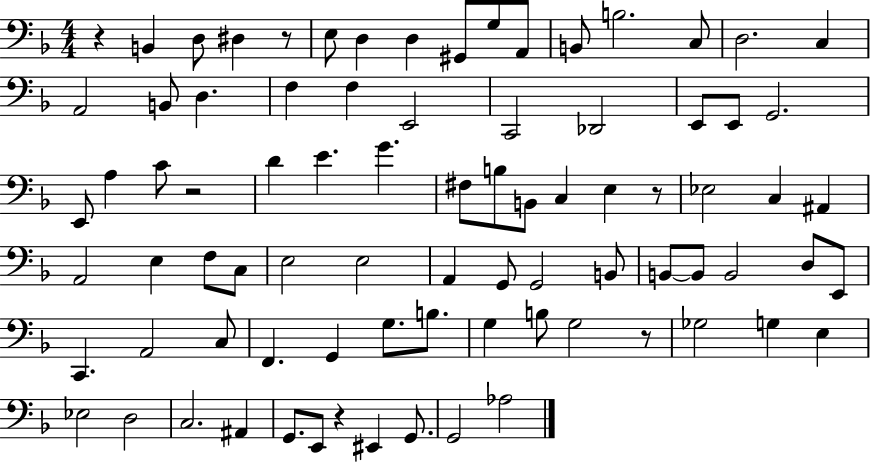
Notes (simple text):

R/q B2/q D3/e D#3/q R/e E3/e D3/q D3/q G#2/e G3/e A2/e B2/e B3/h. C3/e D3/h. C3/q A2/h B2/e D3/q. F3/q F3/q E2/h C2/h Db2/h E2/e E2/e G2/h. E2/e A3/q C4/e R/h D4/q E4/q. G4/q. F#3/e B3/e B2/e C3/q E3/q R/e Eb3/h C3/q A#2/q A2/h E3/q F3/e C3/e E3/h E3/h A2/q G2/e G2/h B2/e B2/e B2/e B2/h D3/e E2/e C2/q. A2/h C3/e F2/q. G2/q G3/e. B3/e. G3/q B3/e G3/h R/e Gb3/h G3/q E3/q Eb3/h D3/h C3/h. A#2/q G2/e. E2/e R/q E#2/q G2/e. G2/h Ab3/h